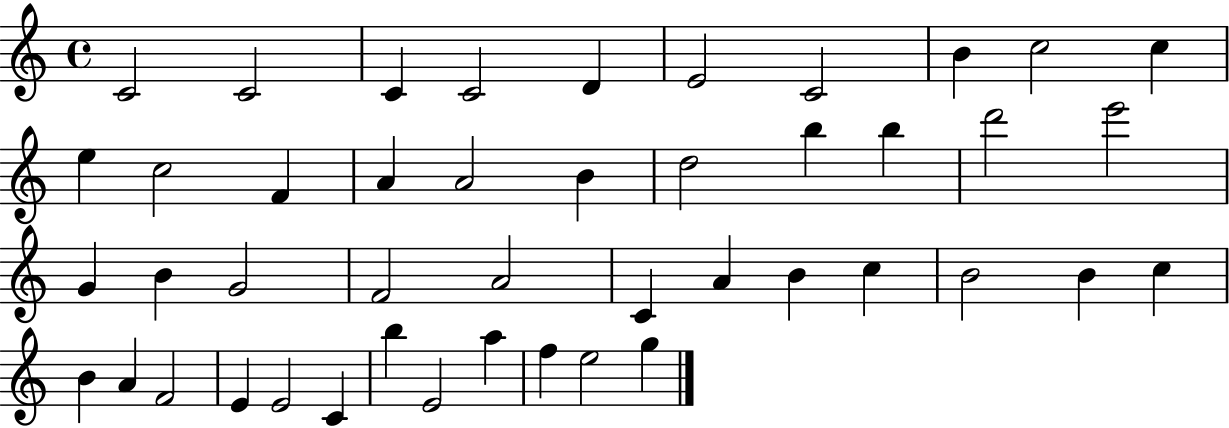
X:1
T:
M:C
L:1/8
K:C
C4 C4 | C2 C4 D2 | E4 C4 | B2 c4 c2 |
e2 c4 F2 | A2 A4 B2 | d4 b2 b2 | d'4 e'4 |
G2 B2 G4 | F4 A4 | C2 A2 B2 c2 | B4 B2 c2 |
B2 A2 F4 | E2 E4 C2 | b2 E4 a2 | f2 e4 g2 |]